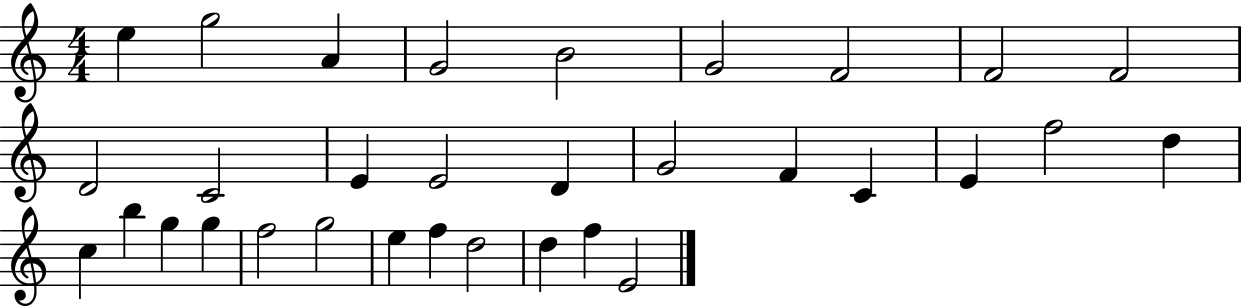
{
  \clef treble
  \numericTimeSignature
  \time 4/4
  \key c \major
  e''4 g''2 a'4 | g'2 b'2 | g'2 f'2 | f'2 f'2 | \break d'2 c'2 | e'4 e'2 d'4 | g'2 f'4 c'4 | e'4 f''2 d''4 | \break c''4 b''4 g''4 g''4 | f''2 g''2 | e''4 f''4 d''2 | d''4 f''4 e'2 | \break \bar "|."
}